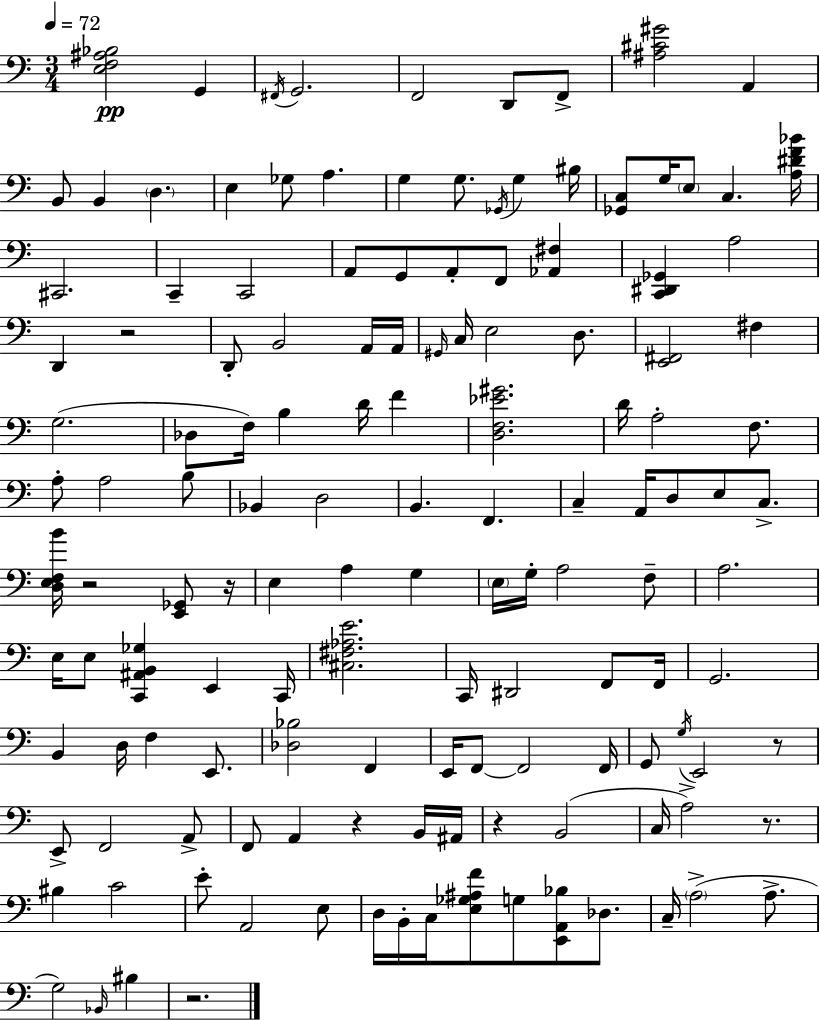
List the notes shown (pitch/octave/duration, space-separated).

[E3,F3,A#3,Bb3]/h G2/q {F#2/s} G2/h. F2/h D2/e F2/e [A#3,C#4,G#4]/h A2/q B2/e B2/q D3/q. E3/q Gb3/e A3/q. G3/q G3/e. {Gb2/s} G3/q B#3/s [Gb2,C3]/e G3/s E3/e C3/q. [A3,D#4,F4,Bb4]/s C#2/h. C2/q C2/h A2/e G2/e A2/e F2/e [Ab2,F#3]/q [C2,D#2,Gb2]/q A3/h D2/q R/h D2/e B2/h A2/s A2/s {G#2/s} C3/s E3/h D3/e. [E2,F#2]/h F#3/q G3/h. Db3/e F3/s B3/q D4/s F4/q [D3,F3,Eb4,G#4]/h. D4/s A3/h F3/e. A3/e A3/h B3/e Bb2/q D3/h B2/q. F2/q. C3/q A2/s D3/e E3/e C3/e. [D3,E3,F3,B4]/s R/h [E2,Gb2]/e R/s E3/q A3/q G3/q E3/s G3/s A3/h F3/e A3/h. E3/s E3/e [C2,A#2,B2,Gb3]/q E2/q C2/s [C#3,F#3,Ab3,E4]/h. C2/s D#2/h F2/e F2/s G2/h. B2/q D3/s F3/q E2/e. [Db3,Bb3]/h F2/q E2/s F2/e F2/h F2/s G2/e {G3/s} E2/h R/e E2/e F2/h A2/e F2/e A2/q R/q B2/s A#2/s R/q B2/h C3/s A3/h R/e. B#3/q C4/h E4/e A2/h E3/e D3/s B2/s C3/s [E3,Gb3,A#3,F4]/e G3/e [E2,A2,Bb3]/e Db3/e. C3/s A3/h A3/e. G3/h {Bb2/s} B#3/q R/h.